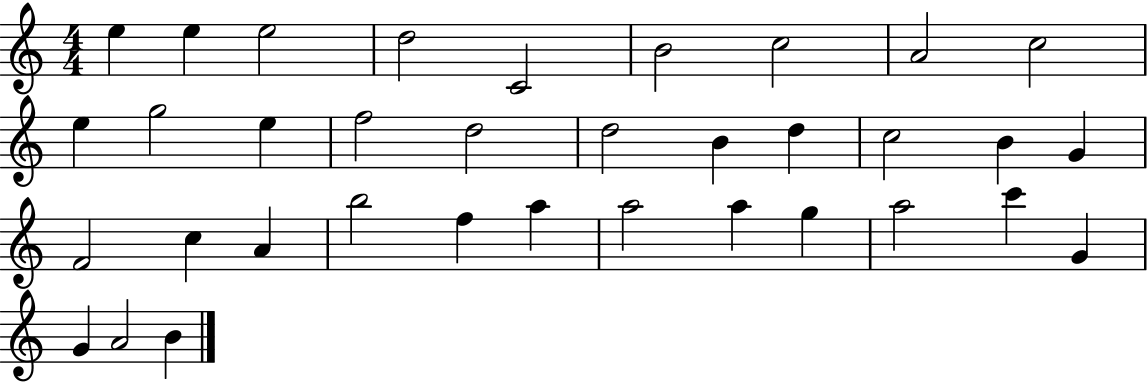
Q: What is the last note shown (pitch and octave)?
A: B4